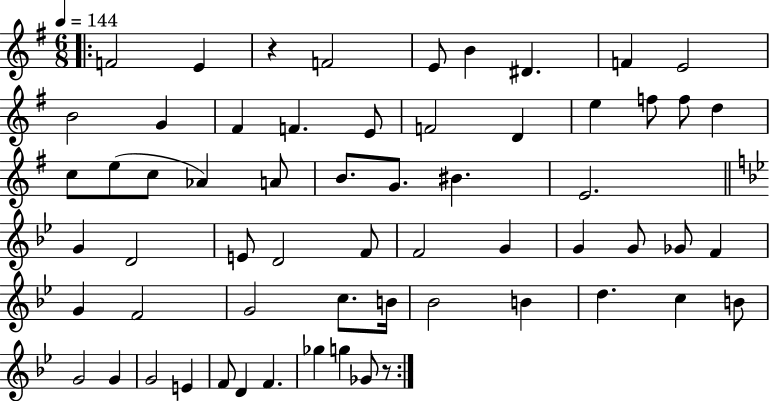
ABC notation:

X:1
T:
M:6/8
L:1/8
Q:1/4=144
K:G
|: =F4 E2 | z2 =F4 | E B2 ^D3 | =F2 E4 |
B4 G2 | F2 =F3 E | =F4 D2 | e2 =f =f d2 |
c (e c _A2) =A | B3/2 G3/2 ^B3 | E6 ||
K:Gm
G2 D4 | =E D4 F | F4 G2 | G2 G _G F2 |
G2 F4 | G4 c3/2 =B/2 | B4 =B2 | d3 c2 =B |
G4 G2 | G4 =E2 | F D2 F3 | _g2 =g2 _G z :|